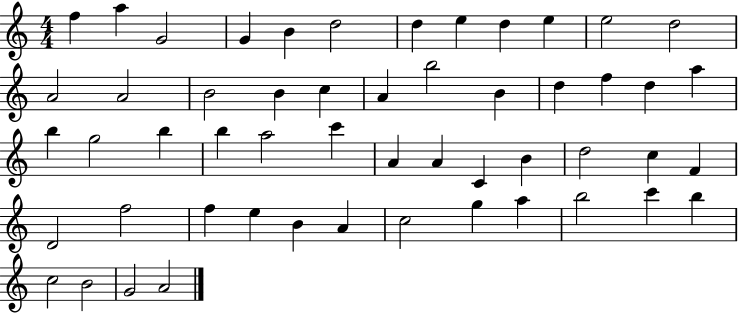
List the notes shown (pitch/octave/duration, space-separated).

F5/q A5/q G4/h G4/q B4/q D5/h D5/q E5/q D5/q E5/q E5/h D5/h A4/h A4/h B4/h B4/q C5/q A4/q B5/h B4/q D5/q F5/q D5/q A5/q B5/q G5/h B5/q B5/q A5/h C6/q A4/q A4/q C4/q B4/q D5/h C5/q F4/q D4/h F5/h F5/q E5/q B4/q A4/q C5/h G5/q A5/q B5/h C6/q B5/q C5/h B4/h G4/h A4/h